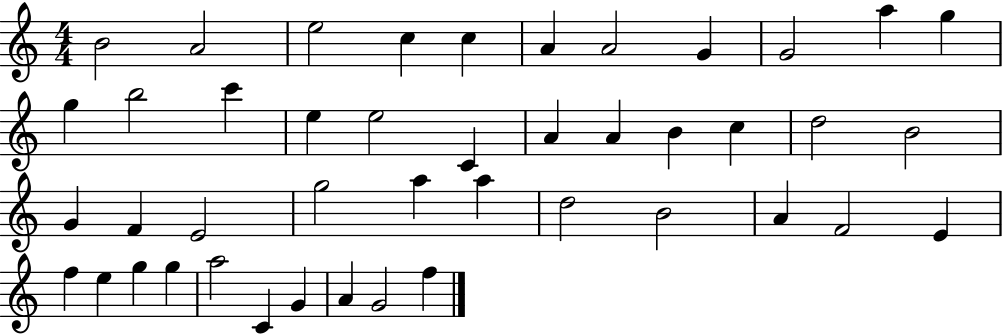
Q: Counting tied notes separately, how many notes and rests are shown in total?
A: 44